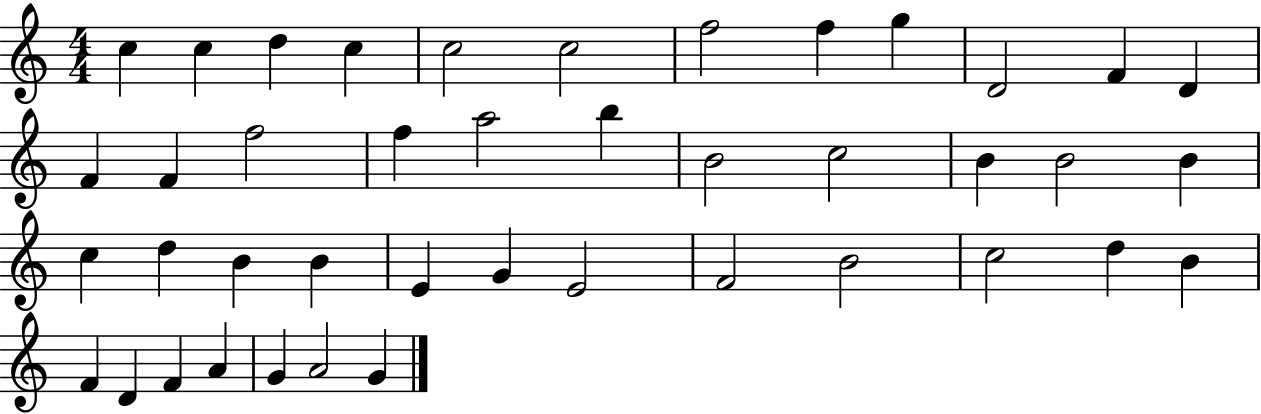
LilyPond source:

{
  \clef treble
  \numericTimeSignature
  \time 4/4
  \key c \major
  c''4 c''4 d''4 c''4 | c''2 c''2 | f''2 f''4 g''4 | d'2 f'4 d'4 | \break f'4 f'4 f''2 | f''4 a''2 b''4 | b'2 c''2 | b'4 b'2 b'4 | \break c''4 d''4 b'4 b'4 | e'4 g'4 e'2 | f'2 b'2 | c''2 d''4 b'4 | \break f'4 d'4 f'4 a'4 | g'4 a'2 g'4 | \bar "|."
}